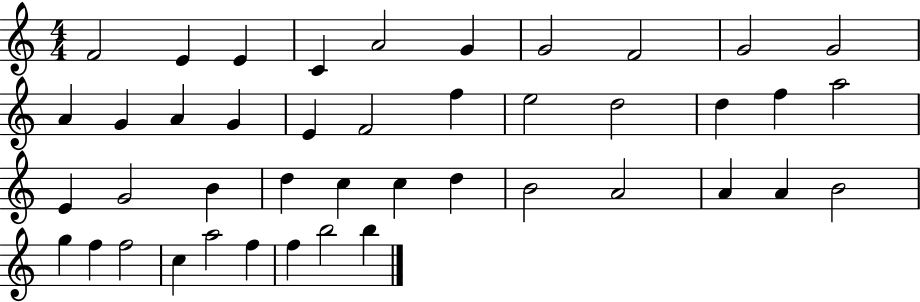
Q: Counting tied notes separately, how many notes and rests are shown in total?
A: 43